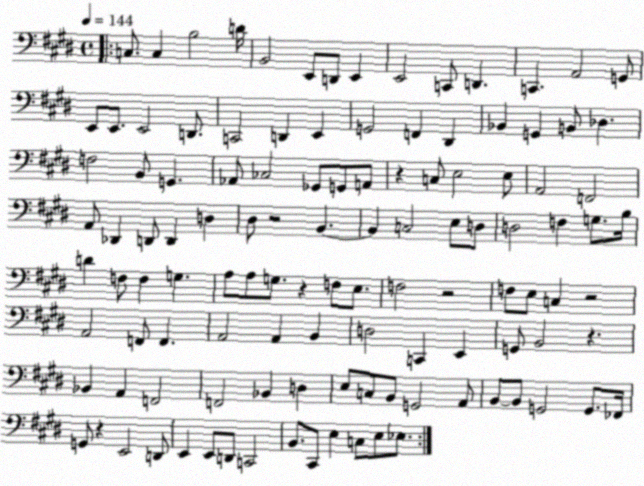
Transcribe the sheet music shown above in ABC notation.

X:1
T:
M:C
L:1/8
Q:1/4=144
K:E clef=bass
|: =C,3/2 =C,2 B,4 =D/2 | B,,4 E,, =D,, E,,2 | E,,4 =C,, =D,,3 | =C,,3 A,,4 =G,, |
E,, E,,3/2 E,,4 =D,,3/2 | =C,,4 =D,,2 E,,2 | =G,,4 =F,,2 D,,2 | _B,,2 =G,,2 =B,, _D,3 |
=F,4 B,, =G,,3 | _A,, _C,4 _G,, =G,, =A,, | z2 =C, E,4 E, | A,,4 =F,,4 |
A,, _D,,2 =D,, =D,,2 =D,2 | D, z4 B,,3- | B,,2 =C,4 E, =D, | =D,4 =F,2 =G,3/2 B,/2 |
=D2 =F, =F,2 =G,3 | A, A, =G,3/2 z2 =F, E,3/2 | =F,4 z4 | =F, E, =C,2 z4 |
A,,4 =F,, =F,,3 | A,,4 A,,2 B,,2 | =D,4 =C,,2 E,,2 | =G,, B,,4 z3 |
_B,,2 A,,2 =F,,4 | =F,,4 _B,,2 =D,2 | E, =C, B,, =G,,4 A,, | B,,- B,, =G,,4 =G,,3/2 _F,,/2 |
=G,, z2 E,,4 =D,, | E,,2 E,, =D,, =C,,4 | B,,3/2 C,, E,2 =C, E, _E,3/2 :|